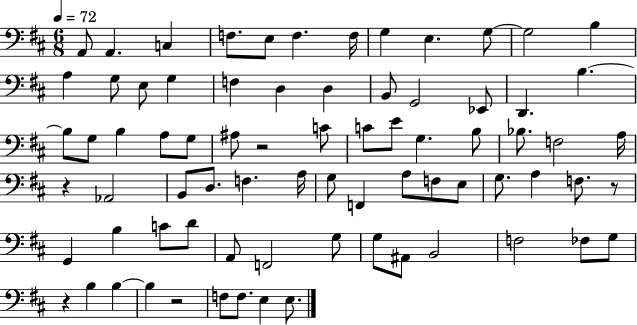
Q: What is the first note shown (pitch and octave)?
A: A2